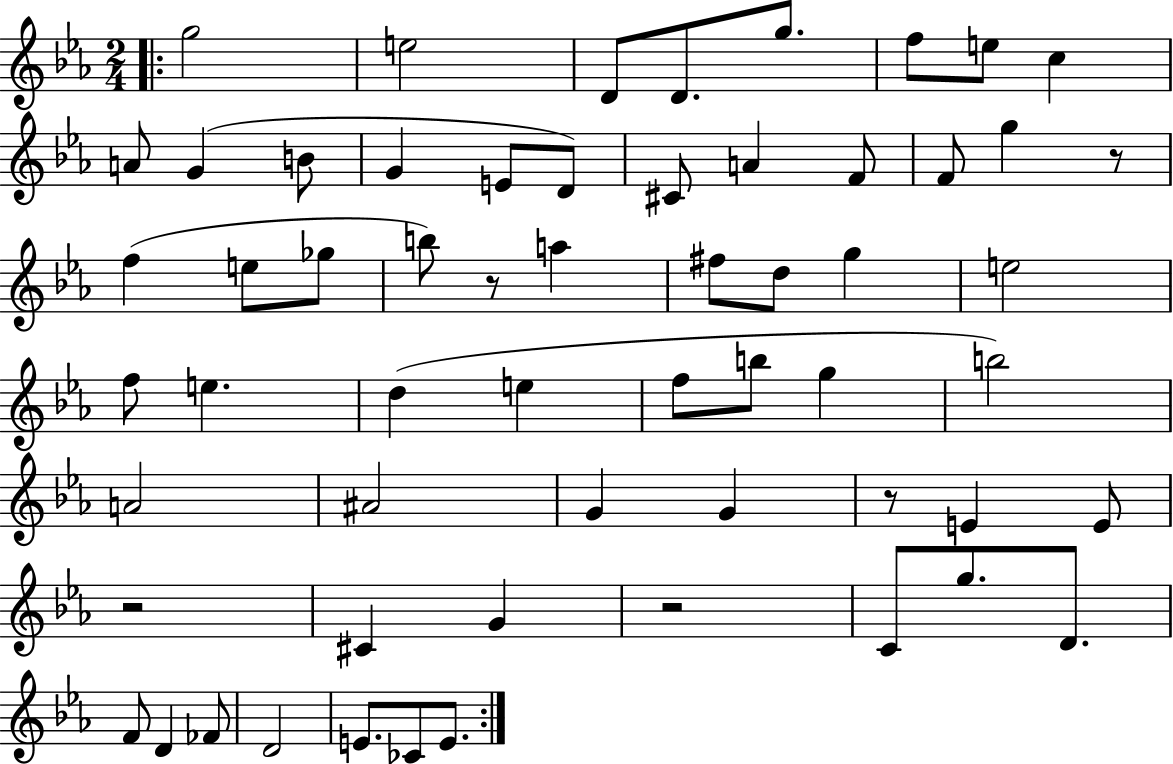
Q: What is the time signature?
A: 2/4